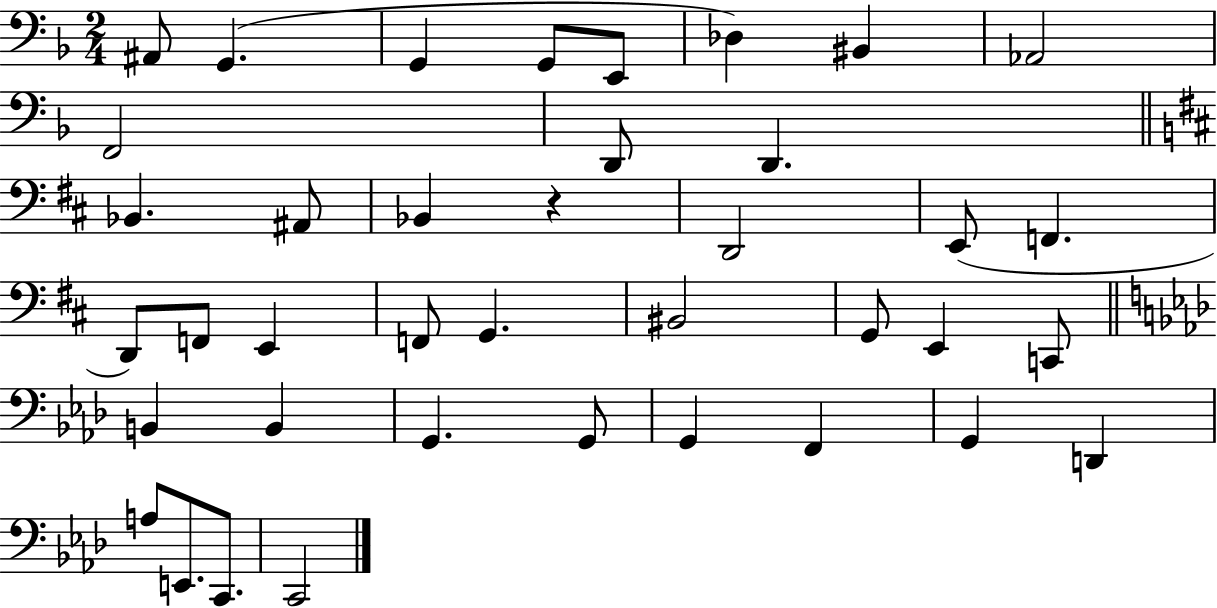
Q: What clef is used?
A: bass